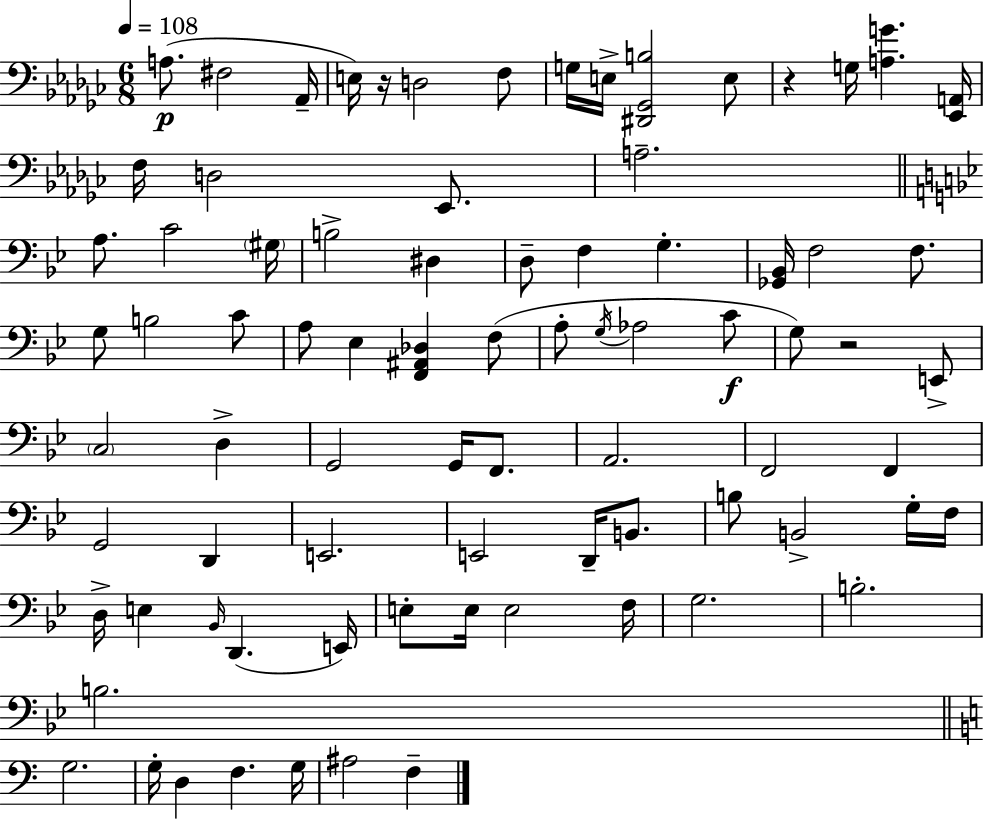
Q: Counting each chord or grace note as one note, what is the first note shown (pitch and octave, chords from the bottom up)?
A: A3